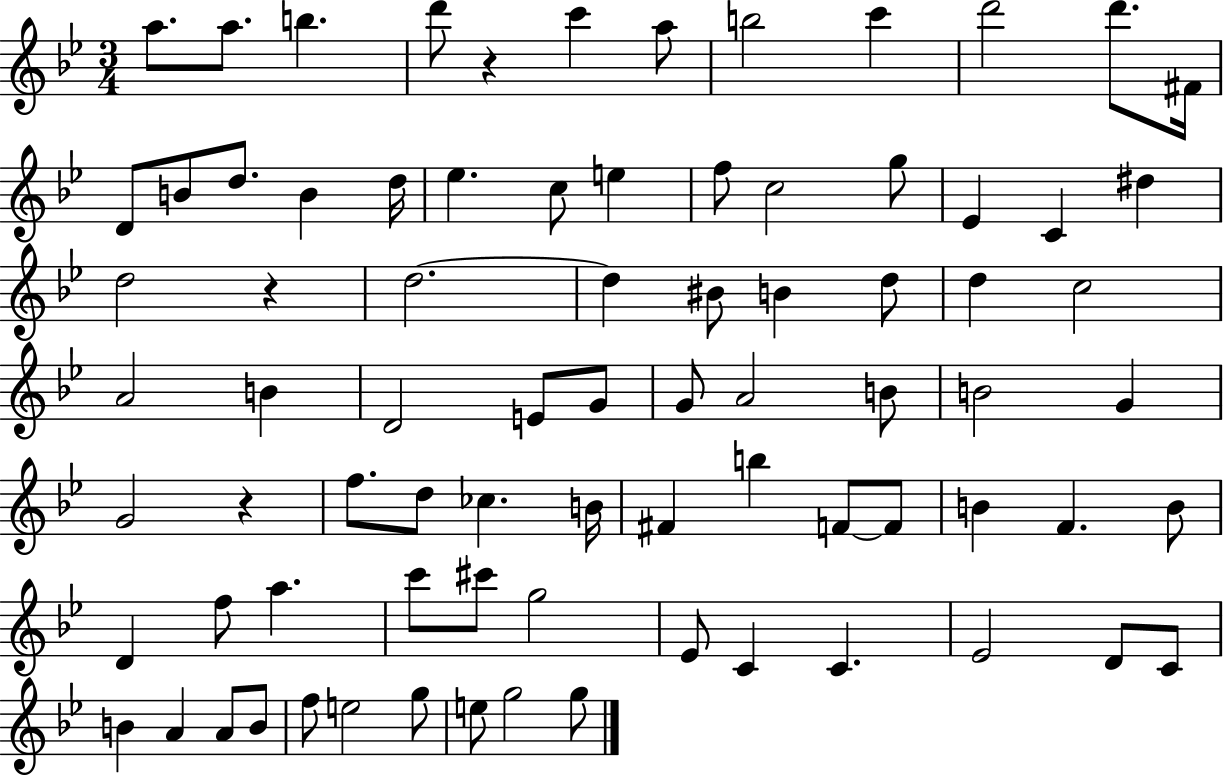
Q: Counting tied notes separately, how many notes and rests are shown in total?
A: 80